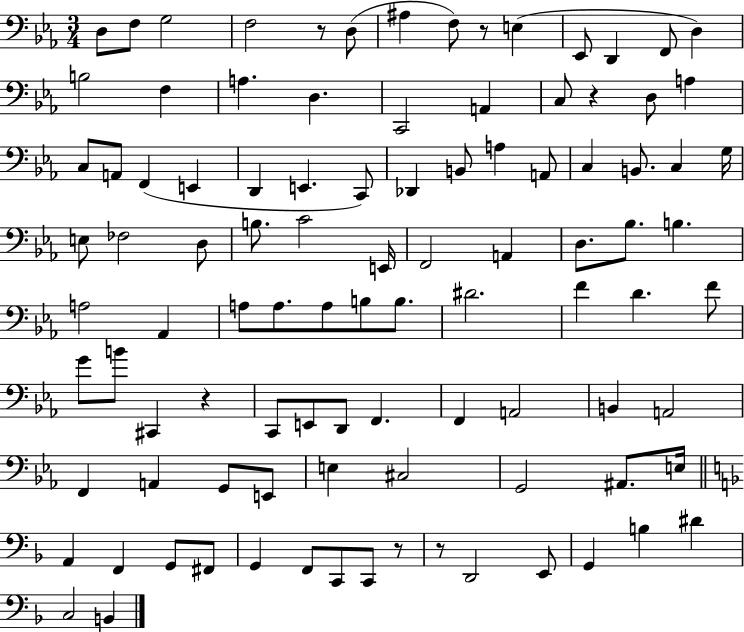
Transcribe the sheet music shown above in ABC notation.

X:1
T:
M:3/4
L:1/8
K:Eb clef=bass
D, F, G,4 | F,4 z (D, | ^A,2 F,) z (=E,2 | E,, D,,2 F,, D,2) |
=B,4 F,2 | =A,3 D,3 | C,,4 =A,,2 | C, z2 D, =A,2 |
C, =A,, (F,,2 =E,,2 | D,,2 =E,,3 C,,) | _D,,2 =B,, =A,2 =A,, | C,2 =B,,3/2 C,2 G,/2 |
=E, _F,4 D, | =B,3/2 C4 =E,,/2 | F,,4 =A,,2 | D,3/2 B,3/2 =B,3 |
=A,4 _A,,2 | =A, =A,3/2 =A, =B, =B,3/2 | ^D6 | F2 D3 F |
G =B ^C,,2 z2 | C,, =E,, D,, F,,3 | F,,2 =A,,4 | =B,,2 =A,,4 |
F,,2 =A,,2 G,, =E,, | =E,2 ^C,4 | G,,4 ^A,,3/2 =E,/2 ||
K:Dm clef=bass
A,,2 F,,2 G,, ^F,, | G,,2 F,, C,, C,, z | z D,,4 E,, | G,,2 =B,2 ^D2 |
C,4 =B,,2 |]